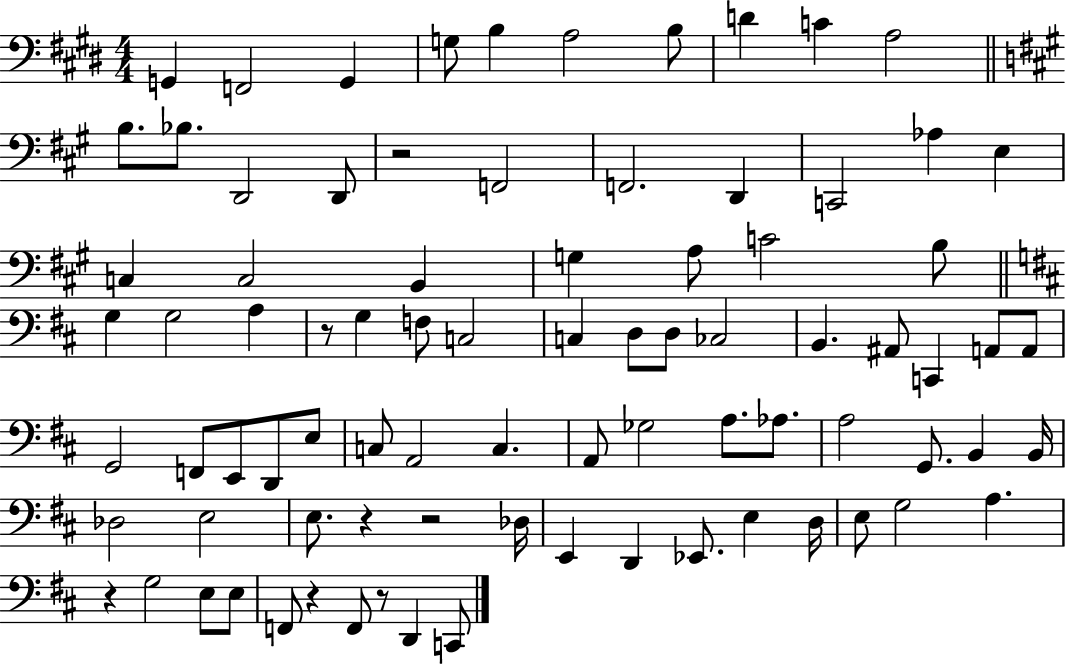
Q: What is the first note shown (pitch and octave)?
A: G2